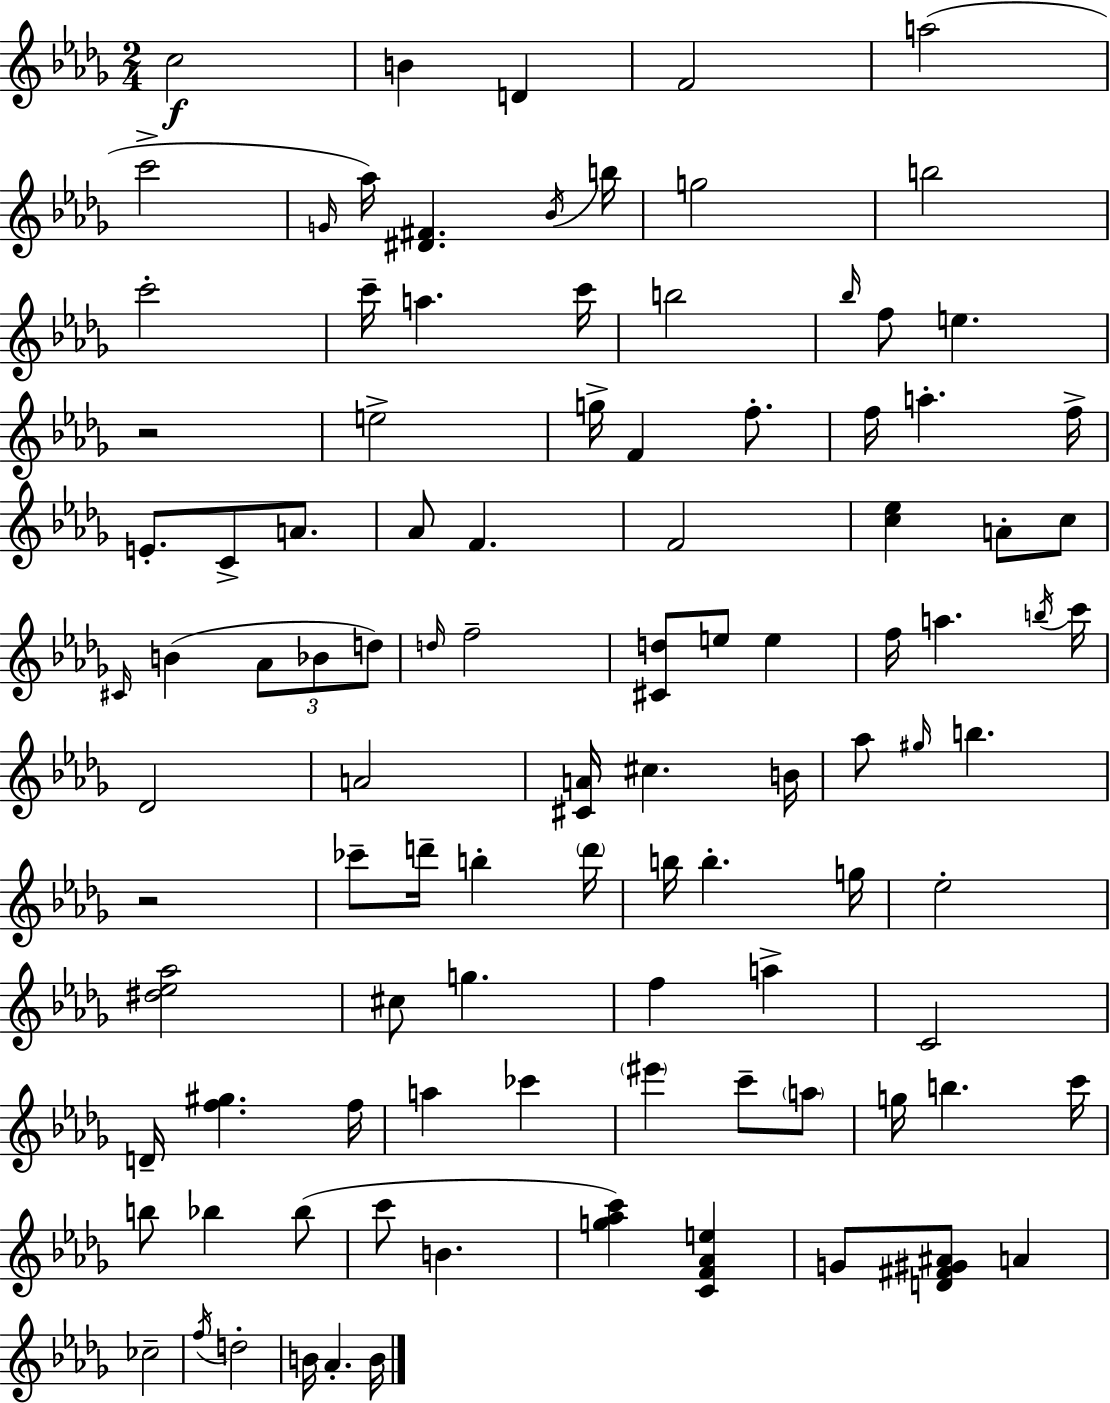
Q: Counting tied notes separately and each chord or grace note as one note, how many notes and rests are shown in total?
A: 102